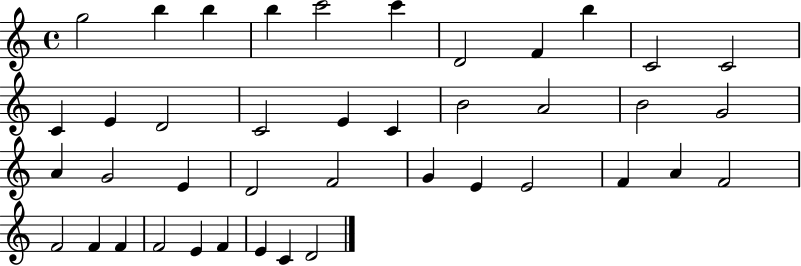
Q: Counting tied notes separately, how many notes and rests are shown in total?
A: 41